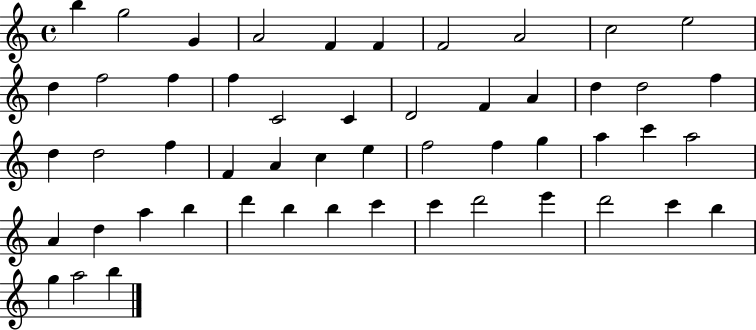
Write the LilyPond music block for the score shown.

{
  \clef treble
  \time 4/4
  \defaultTimeSignature
  \key c \major
  b''4 g''2 g'4 | a'2 f'4 f'4 | f'2 a'2 | c''2 e''2 | \break d''4 f''2 f''4 | f''4 c'2 c'4 | d'2 f'4 a'4 | d''4 d''2 f''4 | \break d''4 d''2 f''4 | f'4 a'4 c''4 e''4 | f''2 f''4 g''4 | a''4 c'''4 a''2 | \break a'4 d''4 a''4 b''4 | d'''4 b''4 b''4 c'''4 | c'''4 d'''2 e'''4 | d'''2 c'''4 b''4 | \break g''4 a''2 b''4 | \bar "|."
}